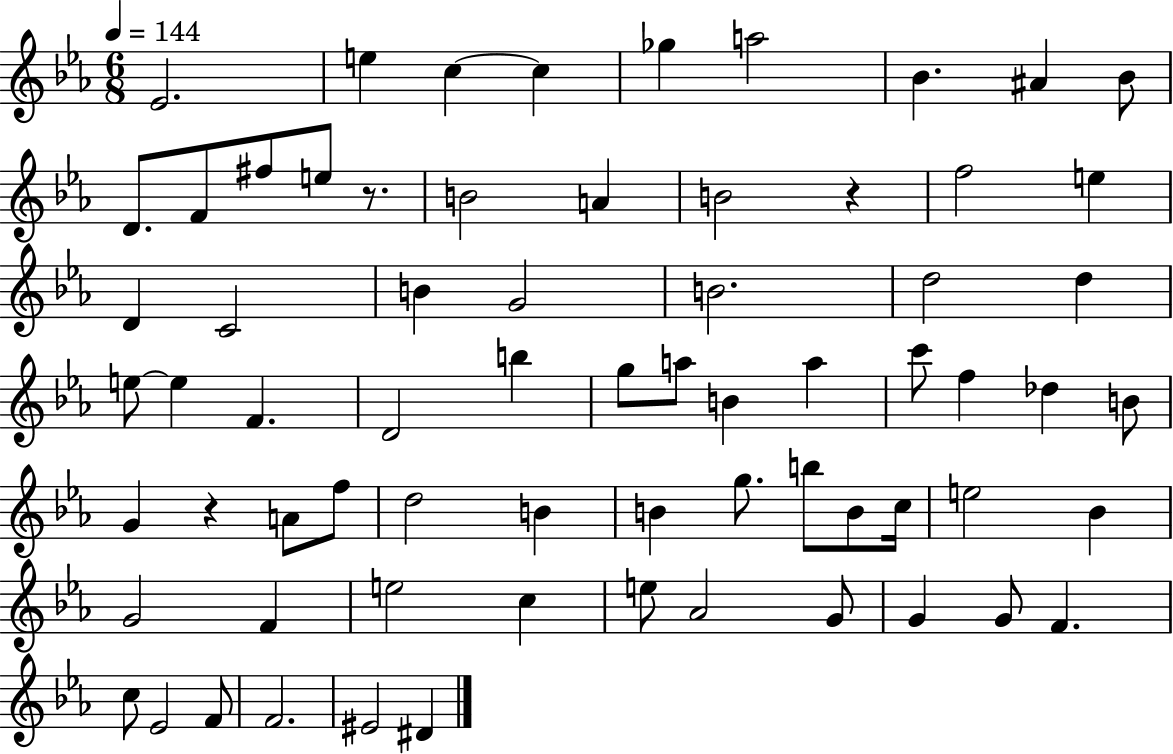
{
  \clef treble
  \numericTimeSignature
  \time 6/8
  \key ees \major
  \tempo 4 = 144
  ees'2. | e''4 c''4~ c''4 | ges''4 a''2 | bes'4. ais'4 bes'8 | \break d'8. f'8 fis''8 e''8 r8. | b'2 a'4 | b'2 r4 | f''2 e''4 | \break d'4 c'2 | b'4 g'2 | b'2. | d''2 d''4 | \break e''8~ e''4 f'4. | d'2 b''4 | g''8 a''8 b'4 a''4 | c'''8 f''4 des''4 b'8 | \break g'4 r4 a'8 f''8 | d''2 b'4 | b'4 g''8. b''8 b'8 c''16 | e''2 bes'4 | \break g'2 f'4 | e''2 c''4 | e''8 aes'2 g'8 | g'4 g'8 f'4. | \break c''8 ees'2 f'8 | f'2. | eis'2 dis'4 | \bar "|."
}